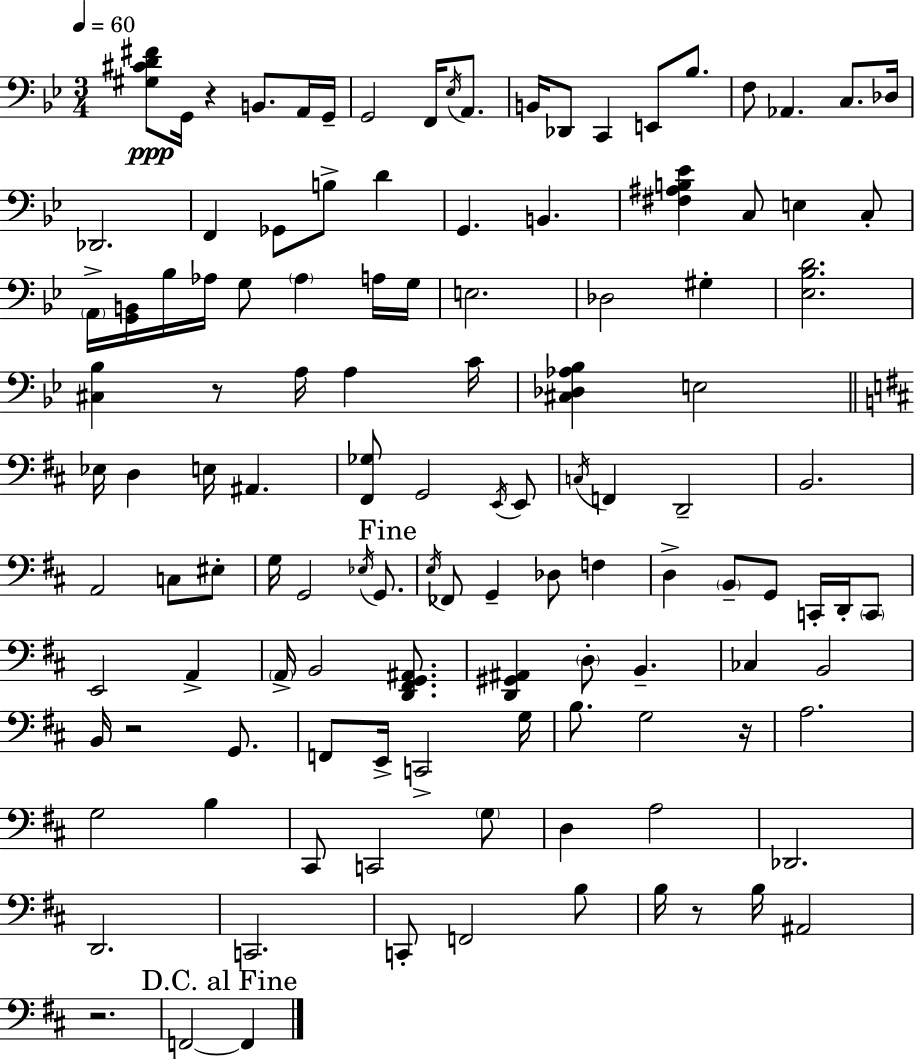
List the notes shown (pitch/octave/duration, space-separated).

[G#3,C#4,D4,F#4]/e G2/s R/q B2/e. A2/s G2/s G2/h F2/s {Eb3/s} A2/e. B2/s Db2/e C2/q E2/e Bb3/e. F3/e Ab2/q. C3/e. Db3/s Db2/h. F2/q Gb2/e B3/e D4/q G2/q. B2/q. [F#3,A#3,B3,Eb4]/q C3/e E3/q C3/e A2/s [G2,B2]/s Bb3/s Ab3/s G3/e Ab3/q A3/s G3/s E3/h. Db3/h G#3/q [Eb3,Bb3,D4]/h. [C#3,Bb3]/q R/e A3/s A3/q C4/s [C#3,Db3,Ab3,Bb3]/q E3/h Eb3/s D3/q E3/s A#2/q. [F#2,Gb3]/e G2/h {E2/s} E2/e {C3/s} F2/q D2/h B2/h. A2/h C3/e E#3/e G3/s G2/h {Eb3/s} G2/e. {E3/s} Fb2/e G2/q Db3/e F3/q D3/q B2/e G2/e C2/s D2/s C2/e E2/h A2/q A2/s B2/h [D2,F#2,G2,A#2]/e. [D2,G#2,A#2]/q D3/e B2/q. Cb3/q B2/h B2/s R/h G2/e. F2/e E2/s C2/h G3/s B3/e. G3/h R/s A3/h. G3/h B3/q C#2/e C2/h G3/e D3/q A3/h Db2/h. D2/h. C2/h. C2/e F2/h B3/e B3/s R/e B3/s A#2/h R/h. F2/h F2/q